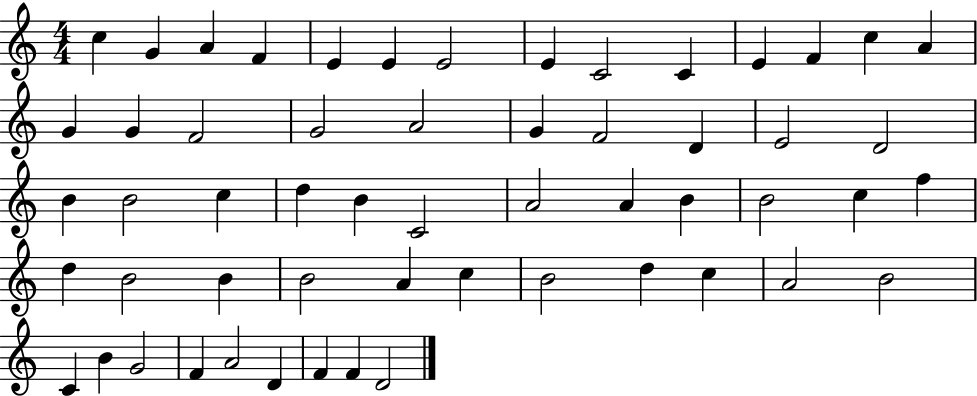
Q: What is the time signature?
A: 4/4